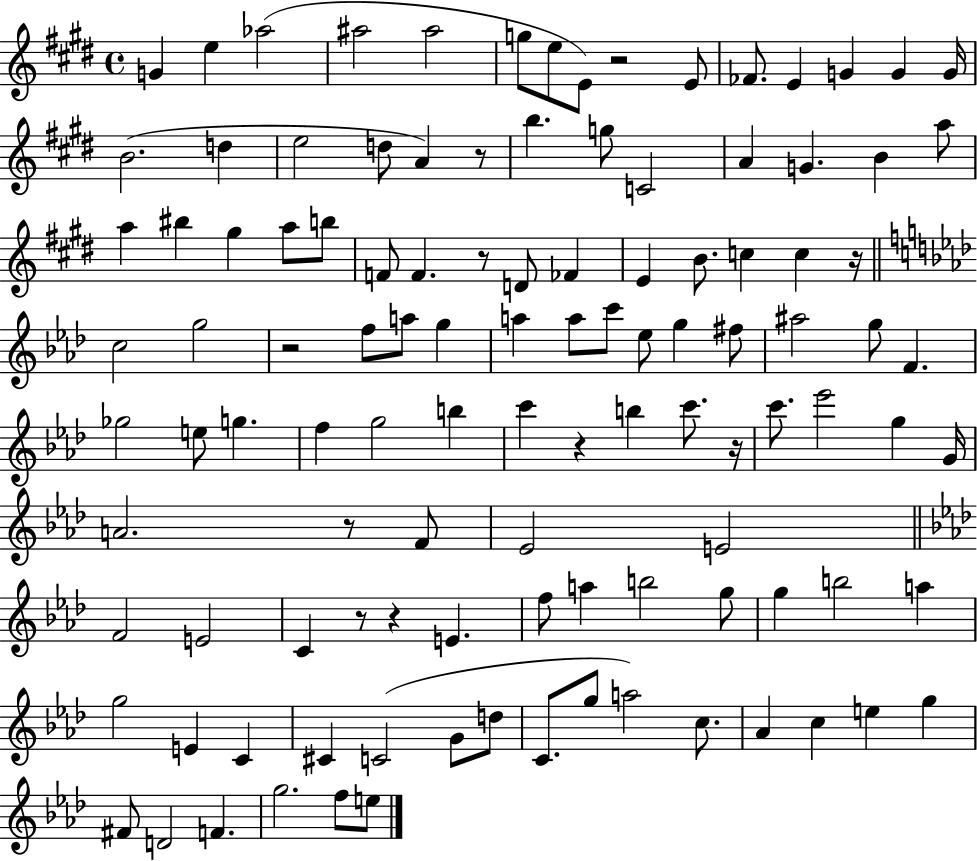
{
  \clef treble
  \time 4/4
  \defaultTimeSignature
  \key e \major
  g'4 e''4 aes''2( | ais''2 ais''2 | g''8 e''8 e'8) r2 e'8 | fes'8. e'4 g'4 g'4 g'16 | \break b'2.( d''4 | e''2 d''8 a'4) r8 | b''4. g''8 c'2 | a'4 g'4. b'4 a''8 | \break a''4 bis''4 gis''4 a''8 b''8 | f'8 f'4. r8 d'8 fes'4 | e'4 b'8. c''4 c''4 r16 | \bar "||" \break \key f \minor c''2 g''2 | r2 f''8 a''8 g''4 | a''4 a''8 c'''8 ees''8 g''4 fis''8 | ais''2 g''8 f'4. | \break ges''2 e''8 g''4. | f''4 g''2 b''4 | c'''4 r4 b''4 c'''8. r16 | c'''8. ees'''2 g''4 g'16 | \break a'2. r8 f'8 | ees'2 e'2 | \bar "||" \break \key f \minor f'2 e'2 | c'4 r8 r4 e'4. | f''8 a''4 b''2 g''8 | g''4 b''2 a''4 | \break g''2 e'4 c'4 | cis'4 c'2( g'8 d''8 | c'8. g''8 a''2) c''8. | aes'4 c''4 e''4 g''4 | \break fis'8 d'2 f'4. | g''2. f''8 e''8 | \bar "|."
}